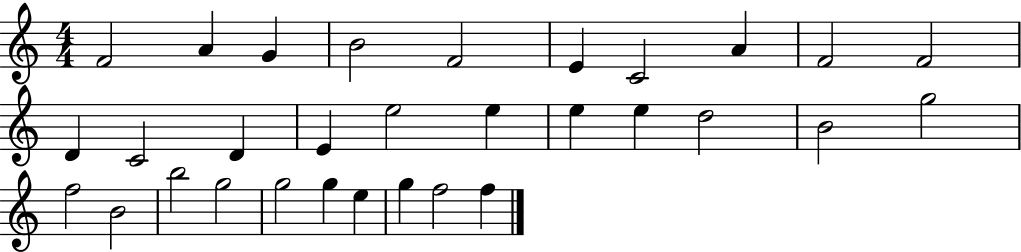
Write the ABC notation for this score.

X:1
T:
M:4/4
L:1/8
K:C
F4 A2 G2 | B4 F4 | E2 C4 A2 | F4 F4 |
D2 C4 D2 | E2 e4 e2 | e2 e2 d4 | B4 g4 |
f4 B4 | b4 g4 | g4 g2 e2 | g2 f4 f2 |]